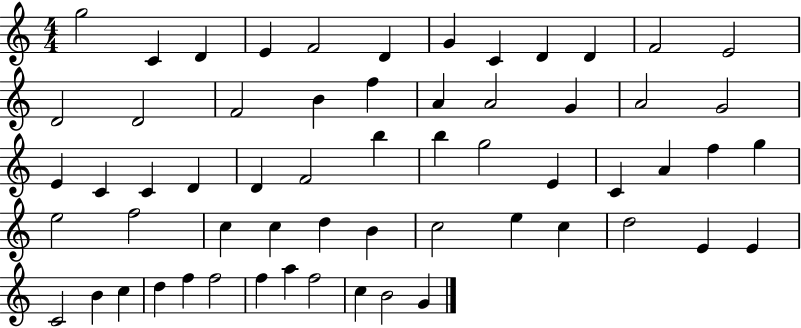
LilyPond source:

{
  \clef treble
  \numericTimeSignature
  \time 4/4
  \key c \major
  g''2 c'4 d'4 | e'4 f'2 d'4 | g'4 c'4 d'4 d'4 | f'2 e'2 | \break d'2 d'2 | f'2 b'4 f''4 | a'4 a'2 g'4 | a'2 g'2 | \break e'4 c'4 c'4 d'4 | d'4 f'2 b''4 | b''4 g''2 e'4 | c'4 a'4 f''4 g''4 | \break e''2 f''2 | c''4 c''4 d''4 b'4 | c''2 e''4 c''4 | d''2 e'4 e'4 | \break c'2 b'4 c''4 | d''4 f''4 f''2 | f''4 a''4 f''2 | c''4 b'2 g'4 | \break \bar "|."
}